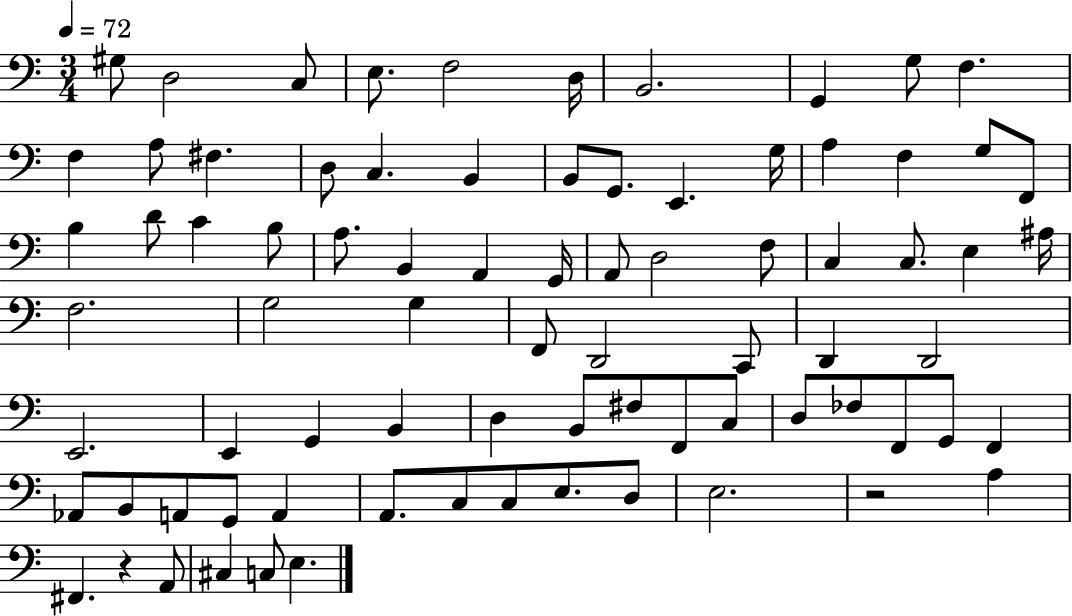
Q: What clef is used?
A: bass